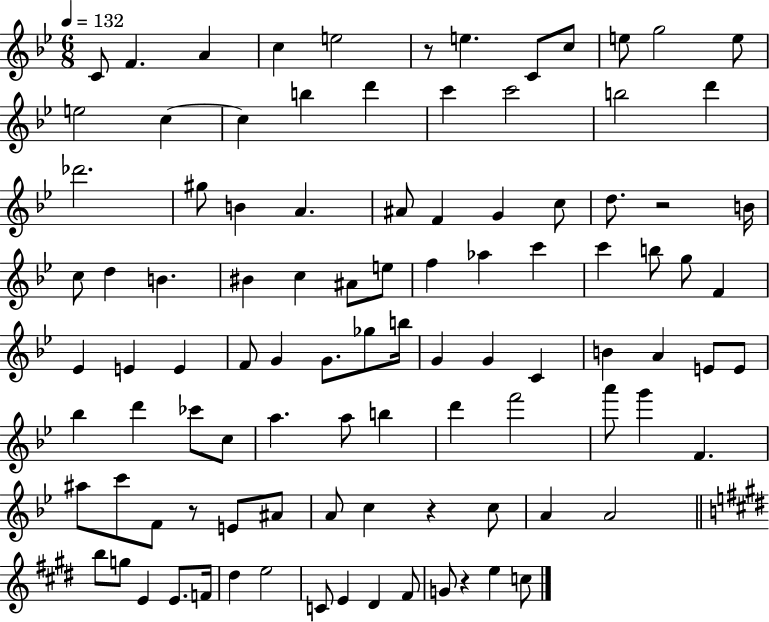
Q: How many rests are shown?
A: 5